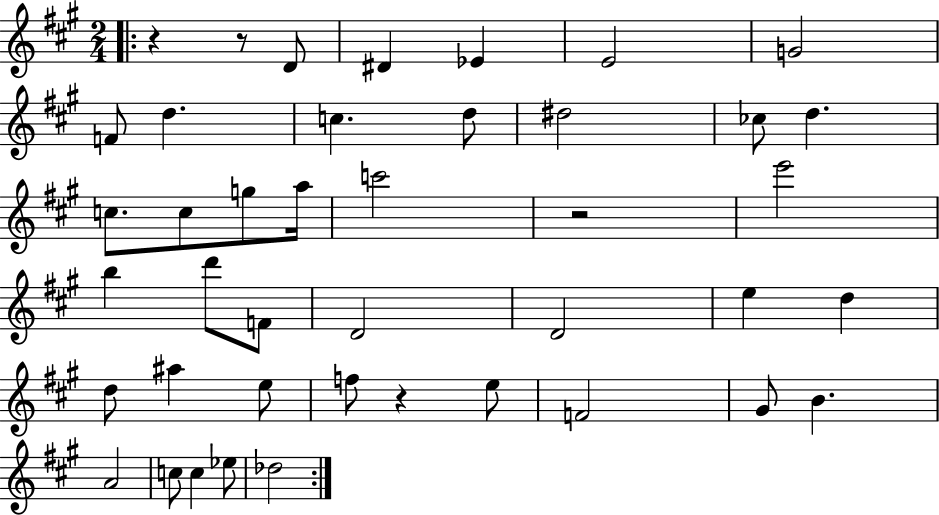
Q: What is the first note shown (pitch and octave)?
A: D4